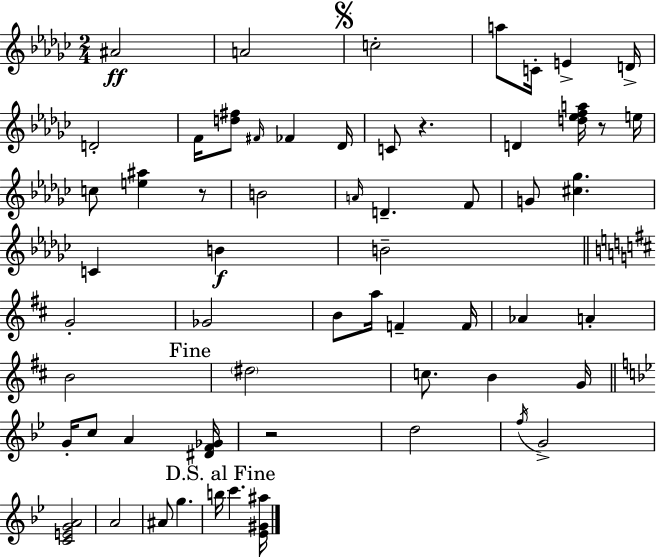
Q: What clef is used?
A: treble